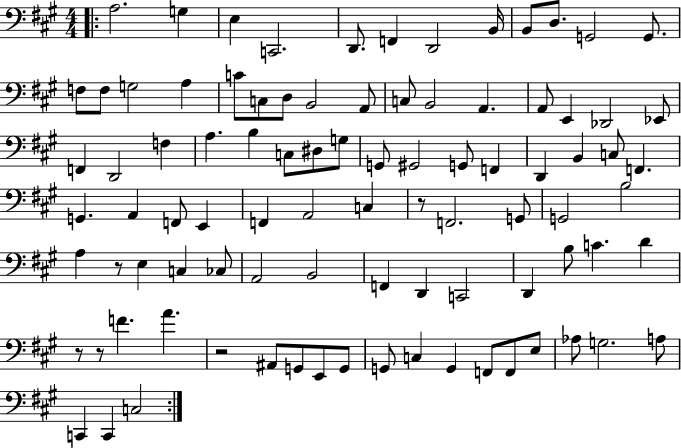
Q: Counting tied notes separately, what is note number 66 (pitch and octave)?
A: B3